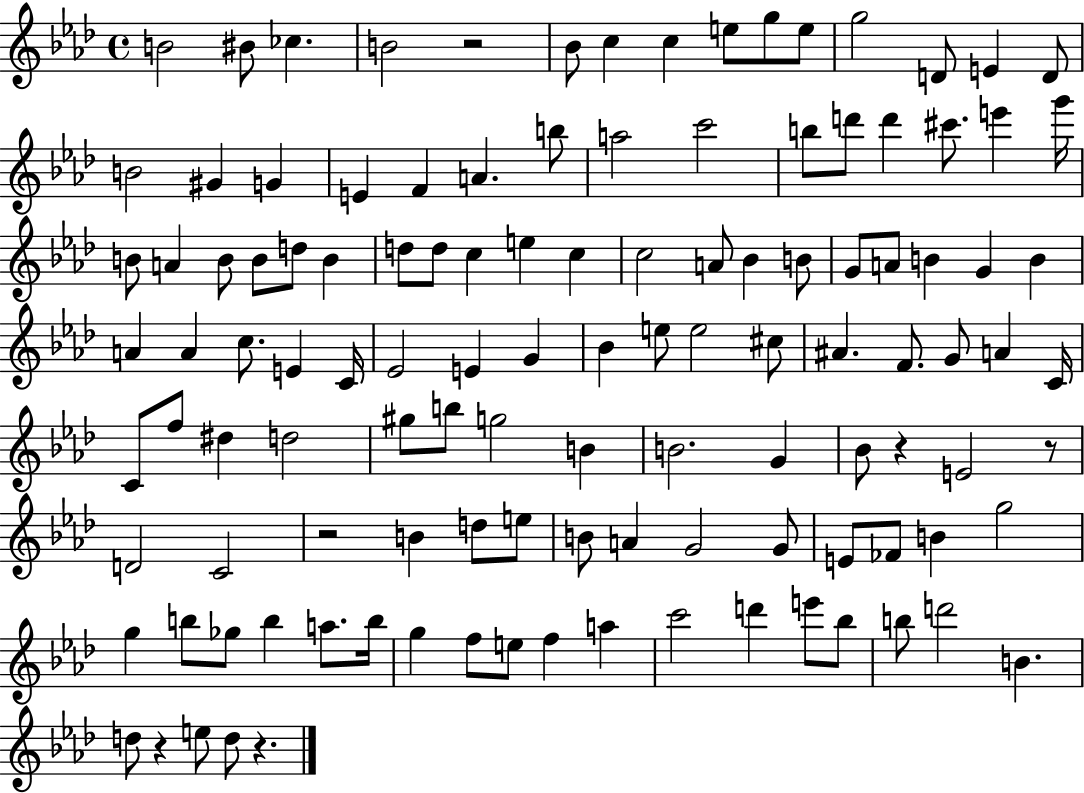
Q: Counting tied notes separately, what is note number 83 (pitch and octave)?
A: E5